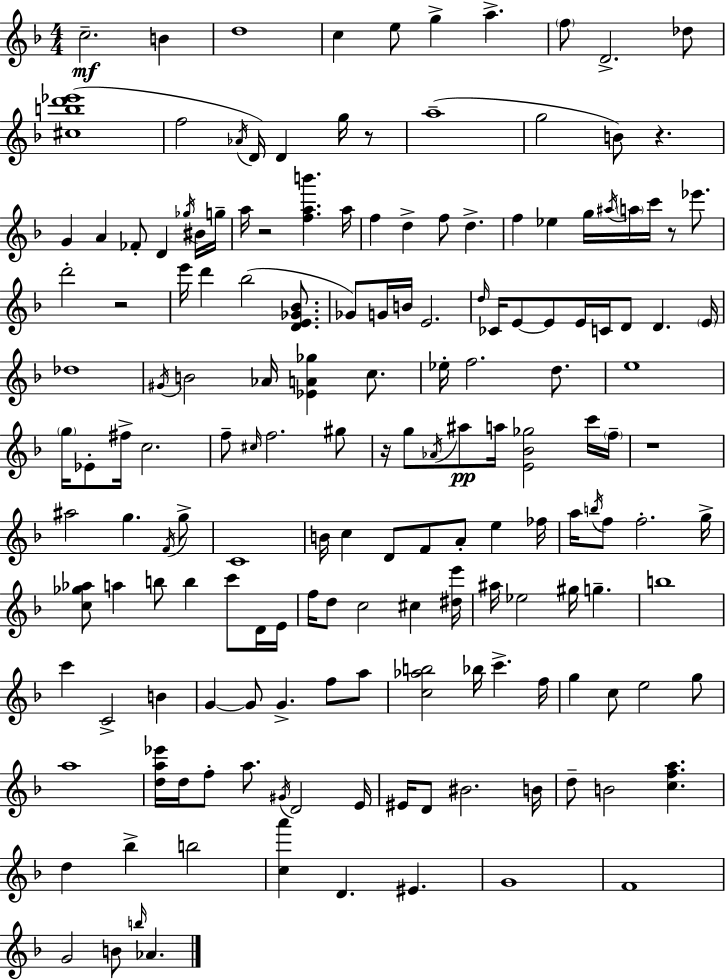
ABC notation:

X:1
T:
M:4/4
L:1/8
K:Dm
!mf!!tenuto!c6 =B2 | d8 | c2 e !accent!g2 !accent!a3 | f !accent!D6 _d |
([^c=bd'_e']8 | f4 {/_A/2} D/2) D2 g/2 z | (!tenuto!a8 | g4 =B) z3 |
G2 A2 ._F D2 {/_g/2} ^B/2 !tenuto!=g/2 | a/2 z4 [fa=b']3 a/2 | f2 !accent!d2 f !accent!d3 | f2 _e2 g/2 {/^a/2} =a/2 c'/2 z _e'3/2 |
.d'4 z4 | e'/2 d'2 (b4 [DE_GB]3/2 | _G) =G/2 =B/2 E6 | {d/2} _C/2 E- E E/2 =C/2 D D3 E/2 |
_d8 | {/^G/2} =B4 _A/2 [_E=A_g]2 c3/2 | ._e/2 f6 d3/2 | e8 |
g/2 ._E !accent!^f/2 c6 | !tenuto!f {^c/2} f6 ^g | z/2 g {/_A/2} !pp!^a =a/2 [EB_g]4 c'/2 !tenuto!f/2 | z8 |
^a4 g3 {/F/2} !accent!g | C8 | =B/2 c2 D F .A e2 _f/2 | a/2 {/=b/2} f .f6 !accent!g/2 |
[c_g_a] =a2 =b =b2 c' D/2 E/2 | f/2 d c4 ^c2 [^de']/2 | ^a/2 _e4 ^g/2 !tenuto!=g3 | =b8 |
c'2 !accent!C4 =B2 | G2- G !accent!G3 f a | [c_a=b]4 _b/2 !accent!c'3 f/2 | g2 c e4 g |
a8 | [da_e']/2 d/2 .f a3/2 {/^G/2} D4 =E/2 | ^E/2 D ^B6 =B/2 | !tenuto!d =B4 [cfa]3 |
d2 !accent!b2 =b4 | [ca']2 D3 ^E3 | G8 | F8 |
G4 =B {=b/2} _A3 |]